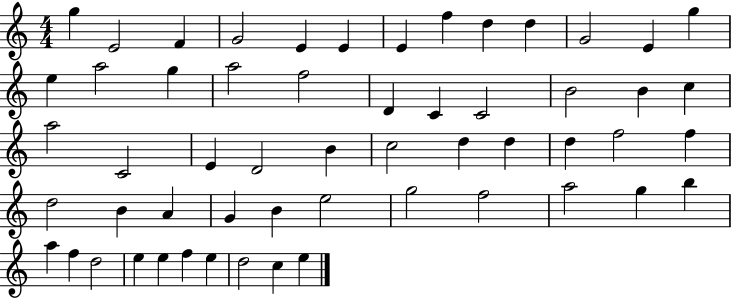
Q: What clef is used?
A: treble